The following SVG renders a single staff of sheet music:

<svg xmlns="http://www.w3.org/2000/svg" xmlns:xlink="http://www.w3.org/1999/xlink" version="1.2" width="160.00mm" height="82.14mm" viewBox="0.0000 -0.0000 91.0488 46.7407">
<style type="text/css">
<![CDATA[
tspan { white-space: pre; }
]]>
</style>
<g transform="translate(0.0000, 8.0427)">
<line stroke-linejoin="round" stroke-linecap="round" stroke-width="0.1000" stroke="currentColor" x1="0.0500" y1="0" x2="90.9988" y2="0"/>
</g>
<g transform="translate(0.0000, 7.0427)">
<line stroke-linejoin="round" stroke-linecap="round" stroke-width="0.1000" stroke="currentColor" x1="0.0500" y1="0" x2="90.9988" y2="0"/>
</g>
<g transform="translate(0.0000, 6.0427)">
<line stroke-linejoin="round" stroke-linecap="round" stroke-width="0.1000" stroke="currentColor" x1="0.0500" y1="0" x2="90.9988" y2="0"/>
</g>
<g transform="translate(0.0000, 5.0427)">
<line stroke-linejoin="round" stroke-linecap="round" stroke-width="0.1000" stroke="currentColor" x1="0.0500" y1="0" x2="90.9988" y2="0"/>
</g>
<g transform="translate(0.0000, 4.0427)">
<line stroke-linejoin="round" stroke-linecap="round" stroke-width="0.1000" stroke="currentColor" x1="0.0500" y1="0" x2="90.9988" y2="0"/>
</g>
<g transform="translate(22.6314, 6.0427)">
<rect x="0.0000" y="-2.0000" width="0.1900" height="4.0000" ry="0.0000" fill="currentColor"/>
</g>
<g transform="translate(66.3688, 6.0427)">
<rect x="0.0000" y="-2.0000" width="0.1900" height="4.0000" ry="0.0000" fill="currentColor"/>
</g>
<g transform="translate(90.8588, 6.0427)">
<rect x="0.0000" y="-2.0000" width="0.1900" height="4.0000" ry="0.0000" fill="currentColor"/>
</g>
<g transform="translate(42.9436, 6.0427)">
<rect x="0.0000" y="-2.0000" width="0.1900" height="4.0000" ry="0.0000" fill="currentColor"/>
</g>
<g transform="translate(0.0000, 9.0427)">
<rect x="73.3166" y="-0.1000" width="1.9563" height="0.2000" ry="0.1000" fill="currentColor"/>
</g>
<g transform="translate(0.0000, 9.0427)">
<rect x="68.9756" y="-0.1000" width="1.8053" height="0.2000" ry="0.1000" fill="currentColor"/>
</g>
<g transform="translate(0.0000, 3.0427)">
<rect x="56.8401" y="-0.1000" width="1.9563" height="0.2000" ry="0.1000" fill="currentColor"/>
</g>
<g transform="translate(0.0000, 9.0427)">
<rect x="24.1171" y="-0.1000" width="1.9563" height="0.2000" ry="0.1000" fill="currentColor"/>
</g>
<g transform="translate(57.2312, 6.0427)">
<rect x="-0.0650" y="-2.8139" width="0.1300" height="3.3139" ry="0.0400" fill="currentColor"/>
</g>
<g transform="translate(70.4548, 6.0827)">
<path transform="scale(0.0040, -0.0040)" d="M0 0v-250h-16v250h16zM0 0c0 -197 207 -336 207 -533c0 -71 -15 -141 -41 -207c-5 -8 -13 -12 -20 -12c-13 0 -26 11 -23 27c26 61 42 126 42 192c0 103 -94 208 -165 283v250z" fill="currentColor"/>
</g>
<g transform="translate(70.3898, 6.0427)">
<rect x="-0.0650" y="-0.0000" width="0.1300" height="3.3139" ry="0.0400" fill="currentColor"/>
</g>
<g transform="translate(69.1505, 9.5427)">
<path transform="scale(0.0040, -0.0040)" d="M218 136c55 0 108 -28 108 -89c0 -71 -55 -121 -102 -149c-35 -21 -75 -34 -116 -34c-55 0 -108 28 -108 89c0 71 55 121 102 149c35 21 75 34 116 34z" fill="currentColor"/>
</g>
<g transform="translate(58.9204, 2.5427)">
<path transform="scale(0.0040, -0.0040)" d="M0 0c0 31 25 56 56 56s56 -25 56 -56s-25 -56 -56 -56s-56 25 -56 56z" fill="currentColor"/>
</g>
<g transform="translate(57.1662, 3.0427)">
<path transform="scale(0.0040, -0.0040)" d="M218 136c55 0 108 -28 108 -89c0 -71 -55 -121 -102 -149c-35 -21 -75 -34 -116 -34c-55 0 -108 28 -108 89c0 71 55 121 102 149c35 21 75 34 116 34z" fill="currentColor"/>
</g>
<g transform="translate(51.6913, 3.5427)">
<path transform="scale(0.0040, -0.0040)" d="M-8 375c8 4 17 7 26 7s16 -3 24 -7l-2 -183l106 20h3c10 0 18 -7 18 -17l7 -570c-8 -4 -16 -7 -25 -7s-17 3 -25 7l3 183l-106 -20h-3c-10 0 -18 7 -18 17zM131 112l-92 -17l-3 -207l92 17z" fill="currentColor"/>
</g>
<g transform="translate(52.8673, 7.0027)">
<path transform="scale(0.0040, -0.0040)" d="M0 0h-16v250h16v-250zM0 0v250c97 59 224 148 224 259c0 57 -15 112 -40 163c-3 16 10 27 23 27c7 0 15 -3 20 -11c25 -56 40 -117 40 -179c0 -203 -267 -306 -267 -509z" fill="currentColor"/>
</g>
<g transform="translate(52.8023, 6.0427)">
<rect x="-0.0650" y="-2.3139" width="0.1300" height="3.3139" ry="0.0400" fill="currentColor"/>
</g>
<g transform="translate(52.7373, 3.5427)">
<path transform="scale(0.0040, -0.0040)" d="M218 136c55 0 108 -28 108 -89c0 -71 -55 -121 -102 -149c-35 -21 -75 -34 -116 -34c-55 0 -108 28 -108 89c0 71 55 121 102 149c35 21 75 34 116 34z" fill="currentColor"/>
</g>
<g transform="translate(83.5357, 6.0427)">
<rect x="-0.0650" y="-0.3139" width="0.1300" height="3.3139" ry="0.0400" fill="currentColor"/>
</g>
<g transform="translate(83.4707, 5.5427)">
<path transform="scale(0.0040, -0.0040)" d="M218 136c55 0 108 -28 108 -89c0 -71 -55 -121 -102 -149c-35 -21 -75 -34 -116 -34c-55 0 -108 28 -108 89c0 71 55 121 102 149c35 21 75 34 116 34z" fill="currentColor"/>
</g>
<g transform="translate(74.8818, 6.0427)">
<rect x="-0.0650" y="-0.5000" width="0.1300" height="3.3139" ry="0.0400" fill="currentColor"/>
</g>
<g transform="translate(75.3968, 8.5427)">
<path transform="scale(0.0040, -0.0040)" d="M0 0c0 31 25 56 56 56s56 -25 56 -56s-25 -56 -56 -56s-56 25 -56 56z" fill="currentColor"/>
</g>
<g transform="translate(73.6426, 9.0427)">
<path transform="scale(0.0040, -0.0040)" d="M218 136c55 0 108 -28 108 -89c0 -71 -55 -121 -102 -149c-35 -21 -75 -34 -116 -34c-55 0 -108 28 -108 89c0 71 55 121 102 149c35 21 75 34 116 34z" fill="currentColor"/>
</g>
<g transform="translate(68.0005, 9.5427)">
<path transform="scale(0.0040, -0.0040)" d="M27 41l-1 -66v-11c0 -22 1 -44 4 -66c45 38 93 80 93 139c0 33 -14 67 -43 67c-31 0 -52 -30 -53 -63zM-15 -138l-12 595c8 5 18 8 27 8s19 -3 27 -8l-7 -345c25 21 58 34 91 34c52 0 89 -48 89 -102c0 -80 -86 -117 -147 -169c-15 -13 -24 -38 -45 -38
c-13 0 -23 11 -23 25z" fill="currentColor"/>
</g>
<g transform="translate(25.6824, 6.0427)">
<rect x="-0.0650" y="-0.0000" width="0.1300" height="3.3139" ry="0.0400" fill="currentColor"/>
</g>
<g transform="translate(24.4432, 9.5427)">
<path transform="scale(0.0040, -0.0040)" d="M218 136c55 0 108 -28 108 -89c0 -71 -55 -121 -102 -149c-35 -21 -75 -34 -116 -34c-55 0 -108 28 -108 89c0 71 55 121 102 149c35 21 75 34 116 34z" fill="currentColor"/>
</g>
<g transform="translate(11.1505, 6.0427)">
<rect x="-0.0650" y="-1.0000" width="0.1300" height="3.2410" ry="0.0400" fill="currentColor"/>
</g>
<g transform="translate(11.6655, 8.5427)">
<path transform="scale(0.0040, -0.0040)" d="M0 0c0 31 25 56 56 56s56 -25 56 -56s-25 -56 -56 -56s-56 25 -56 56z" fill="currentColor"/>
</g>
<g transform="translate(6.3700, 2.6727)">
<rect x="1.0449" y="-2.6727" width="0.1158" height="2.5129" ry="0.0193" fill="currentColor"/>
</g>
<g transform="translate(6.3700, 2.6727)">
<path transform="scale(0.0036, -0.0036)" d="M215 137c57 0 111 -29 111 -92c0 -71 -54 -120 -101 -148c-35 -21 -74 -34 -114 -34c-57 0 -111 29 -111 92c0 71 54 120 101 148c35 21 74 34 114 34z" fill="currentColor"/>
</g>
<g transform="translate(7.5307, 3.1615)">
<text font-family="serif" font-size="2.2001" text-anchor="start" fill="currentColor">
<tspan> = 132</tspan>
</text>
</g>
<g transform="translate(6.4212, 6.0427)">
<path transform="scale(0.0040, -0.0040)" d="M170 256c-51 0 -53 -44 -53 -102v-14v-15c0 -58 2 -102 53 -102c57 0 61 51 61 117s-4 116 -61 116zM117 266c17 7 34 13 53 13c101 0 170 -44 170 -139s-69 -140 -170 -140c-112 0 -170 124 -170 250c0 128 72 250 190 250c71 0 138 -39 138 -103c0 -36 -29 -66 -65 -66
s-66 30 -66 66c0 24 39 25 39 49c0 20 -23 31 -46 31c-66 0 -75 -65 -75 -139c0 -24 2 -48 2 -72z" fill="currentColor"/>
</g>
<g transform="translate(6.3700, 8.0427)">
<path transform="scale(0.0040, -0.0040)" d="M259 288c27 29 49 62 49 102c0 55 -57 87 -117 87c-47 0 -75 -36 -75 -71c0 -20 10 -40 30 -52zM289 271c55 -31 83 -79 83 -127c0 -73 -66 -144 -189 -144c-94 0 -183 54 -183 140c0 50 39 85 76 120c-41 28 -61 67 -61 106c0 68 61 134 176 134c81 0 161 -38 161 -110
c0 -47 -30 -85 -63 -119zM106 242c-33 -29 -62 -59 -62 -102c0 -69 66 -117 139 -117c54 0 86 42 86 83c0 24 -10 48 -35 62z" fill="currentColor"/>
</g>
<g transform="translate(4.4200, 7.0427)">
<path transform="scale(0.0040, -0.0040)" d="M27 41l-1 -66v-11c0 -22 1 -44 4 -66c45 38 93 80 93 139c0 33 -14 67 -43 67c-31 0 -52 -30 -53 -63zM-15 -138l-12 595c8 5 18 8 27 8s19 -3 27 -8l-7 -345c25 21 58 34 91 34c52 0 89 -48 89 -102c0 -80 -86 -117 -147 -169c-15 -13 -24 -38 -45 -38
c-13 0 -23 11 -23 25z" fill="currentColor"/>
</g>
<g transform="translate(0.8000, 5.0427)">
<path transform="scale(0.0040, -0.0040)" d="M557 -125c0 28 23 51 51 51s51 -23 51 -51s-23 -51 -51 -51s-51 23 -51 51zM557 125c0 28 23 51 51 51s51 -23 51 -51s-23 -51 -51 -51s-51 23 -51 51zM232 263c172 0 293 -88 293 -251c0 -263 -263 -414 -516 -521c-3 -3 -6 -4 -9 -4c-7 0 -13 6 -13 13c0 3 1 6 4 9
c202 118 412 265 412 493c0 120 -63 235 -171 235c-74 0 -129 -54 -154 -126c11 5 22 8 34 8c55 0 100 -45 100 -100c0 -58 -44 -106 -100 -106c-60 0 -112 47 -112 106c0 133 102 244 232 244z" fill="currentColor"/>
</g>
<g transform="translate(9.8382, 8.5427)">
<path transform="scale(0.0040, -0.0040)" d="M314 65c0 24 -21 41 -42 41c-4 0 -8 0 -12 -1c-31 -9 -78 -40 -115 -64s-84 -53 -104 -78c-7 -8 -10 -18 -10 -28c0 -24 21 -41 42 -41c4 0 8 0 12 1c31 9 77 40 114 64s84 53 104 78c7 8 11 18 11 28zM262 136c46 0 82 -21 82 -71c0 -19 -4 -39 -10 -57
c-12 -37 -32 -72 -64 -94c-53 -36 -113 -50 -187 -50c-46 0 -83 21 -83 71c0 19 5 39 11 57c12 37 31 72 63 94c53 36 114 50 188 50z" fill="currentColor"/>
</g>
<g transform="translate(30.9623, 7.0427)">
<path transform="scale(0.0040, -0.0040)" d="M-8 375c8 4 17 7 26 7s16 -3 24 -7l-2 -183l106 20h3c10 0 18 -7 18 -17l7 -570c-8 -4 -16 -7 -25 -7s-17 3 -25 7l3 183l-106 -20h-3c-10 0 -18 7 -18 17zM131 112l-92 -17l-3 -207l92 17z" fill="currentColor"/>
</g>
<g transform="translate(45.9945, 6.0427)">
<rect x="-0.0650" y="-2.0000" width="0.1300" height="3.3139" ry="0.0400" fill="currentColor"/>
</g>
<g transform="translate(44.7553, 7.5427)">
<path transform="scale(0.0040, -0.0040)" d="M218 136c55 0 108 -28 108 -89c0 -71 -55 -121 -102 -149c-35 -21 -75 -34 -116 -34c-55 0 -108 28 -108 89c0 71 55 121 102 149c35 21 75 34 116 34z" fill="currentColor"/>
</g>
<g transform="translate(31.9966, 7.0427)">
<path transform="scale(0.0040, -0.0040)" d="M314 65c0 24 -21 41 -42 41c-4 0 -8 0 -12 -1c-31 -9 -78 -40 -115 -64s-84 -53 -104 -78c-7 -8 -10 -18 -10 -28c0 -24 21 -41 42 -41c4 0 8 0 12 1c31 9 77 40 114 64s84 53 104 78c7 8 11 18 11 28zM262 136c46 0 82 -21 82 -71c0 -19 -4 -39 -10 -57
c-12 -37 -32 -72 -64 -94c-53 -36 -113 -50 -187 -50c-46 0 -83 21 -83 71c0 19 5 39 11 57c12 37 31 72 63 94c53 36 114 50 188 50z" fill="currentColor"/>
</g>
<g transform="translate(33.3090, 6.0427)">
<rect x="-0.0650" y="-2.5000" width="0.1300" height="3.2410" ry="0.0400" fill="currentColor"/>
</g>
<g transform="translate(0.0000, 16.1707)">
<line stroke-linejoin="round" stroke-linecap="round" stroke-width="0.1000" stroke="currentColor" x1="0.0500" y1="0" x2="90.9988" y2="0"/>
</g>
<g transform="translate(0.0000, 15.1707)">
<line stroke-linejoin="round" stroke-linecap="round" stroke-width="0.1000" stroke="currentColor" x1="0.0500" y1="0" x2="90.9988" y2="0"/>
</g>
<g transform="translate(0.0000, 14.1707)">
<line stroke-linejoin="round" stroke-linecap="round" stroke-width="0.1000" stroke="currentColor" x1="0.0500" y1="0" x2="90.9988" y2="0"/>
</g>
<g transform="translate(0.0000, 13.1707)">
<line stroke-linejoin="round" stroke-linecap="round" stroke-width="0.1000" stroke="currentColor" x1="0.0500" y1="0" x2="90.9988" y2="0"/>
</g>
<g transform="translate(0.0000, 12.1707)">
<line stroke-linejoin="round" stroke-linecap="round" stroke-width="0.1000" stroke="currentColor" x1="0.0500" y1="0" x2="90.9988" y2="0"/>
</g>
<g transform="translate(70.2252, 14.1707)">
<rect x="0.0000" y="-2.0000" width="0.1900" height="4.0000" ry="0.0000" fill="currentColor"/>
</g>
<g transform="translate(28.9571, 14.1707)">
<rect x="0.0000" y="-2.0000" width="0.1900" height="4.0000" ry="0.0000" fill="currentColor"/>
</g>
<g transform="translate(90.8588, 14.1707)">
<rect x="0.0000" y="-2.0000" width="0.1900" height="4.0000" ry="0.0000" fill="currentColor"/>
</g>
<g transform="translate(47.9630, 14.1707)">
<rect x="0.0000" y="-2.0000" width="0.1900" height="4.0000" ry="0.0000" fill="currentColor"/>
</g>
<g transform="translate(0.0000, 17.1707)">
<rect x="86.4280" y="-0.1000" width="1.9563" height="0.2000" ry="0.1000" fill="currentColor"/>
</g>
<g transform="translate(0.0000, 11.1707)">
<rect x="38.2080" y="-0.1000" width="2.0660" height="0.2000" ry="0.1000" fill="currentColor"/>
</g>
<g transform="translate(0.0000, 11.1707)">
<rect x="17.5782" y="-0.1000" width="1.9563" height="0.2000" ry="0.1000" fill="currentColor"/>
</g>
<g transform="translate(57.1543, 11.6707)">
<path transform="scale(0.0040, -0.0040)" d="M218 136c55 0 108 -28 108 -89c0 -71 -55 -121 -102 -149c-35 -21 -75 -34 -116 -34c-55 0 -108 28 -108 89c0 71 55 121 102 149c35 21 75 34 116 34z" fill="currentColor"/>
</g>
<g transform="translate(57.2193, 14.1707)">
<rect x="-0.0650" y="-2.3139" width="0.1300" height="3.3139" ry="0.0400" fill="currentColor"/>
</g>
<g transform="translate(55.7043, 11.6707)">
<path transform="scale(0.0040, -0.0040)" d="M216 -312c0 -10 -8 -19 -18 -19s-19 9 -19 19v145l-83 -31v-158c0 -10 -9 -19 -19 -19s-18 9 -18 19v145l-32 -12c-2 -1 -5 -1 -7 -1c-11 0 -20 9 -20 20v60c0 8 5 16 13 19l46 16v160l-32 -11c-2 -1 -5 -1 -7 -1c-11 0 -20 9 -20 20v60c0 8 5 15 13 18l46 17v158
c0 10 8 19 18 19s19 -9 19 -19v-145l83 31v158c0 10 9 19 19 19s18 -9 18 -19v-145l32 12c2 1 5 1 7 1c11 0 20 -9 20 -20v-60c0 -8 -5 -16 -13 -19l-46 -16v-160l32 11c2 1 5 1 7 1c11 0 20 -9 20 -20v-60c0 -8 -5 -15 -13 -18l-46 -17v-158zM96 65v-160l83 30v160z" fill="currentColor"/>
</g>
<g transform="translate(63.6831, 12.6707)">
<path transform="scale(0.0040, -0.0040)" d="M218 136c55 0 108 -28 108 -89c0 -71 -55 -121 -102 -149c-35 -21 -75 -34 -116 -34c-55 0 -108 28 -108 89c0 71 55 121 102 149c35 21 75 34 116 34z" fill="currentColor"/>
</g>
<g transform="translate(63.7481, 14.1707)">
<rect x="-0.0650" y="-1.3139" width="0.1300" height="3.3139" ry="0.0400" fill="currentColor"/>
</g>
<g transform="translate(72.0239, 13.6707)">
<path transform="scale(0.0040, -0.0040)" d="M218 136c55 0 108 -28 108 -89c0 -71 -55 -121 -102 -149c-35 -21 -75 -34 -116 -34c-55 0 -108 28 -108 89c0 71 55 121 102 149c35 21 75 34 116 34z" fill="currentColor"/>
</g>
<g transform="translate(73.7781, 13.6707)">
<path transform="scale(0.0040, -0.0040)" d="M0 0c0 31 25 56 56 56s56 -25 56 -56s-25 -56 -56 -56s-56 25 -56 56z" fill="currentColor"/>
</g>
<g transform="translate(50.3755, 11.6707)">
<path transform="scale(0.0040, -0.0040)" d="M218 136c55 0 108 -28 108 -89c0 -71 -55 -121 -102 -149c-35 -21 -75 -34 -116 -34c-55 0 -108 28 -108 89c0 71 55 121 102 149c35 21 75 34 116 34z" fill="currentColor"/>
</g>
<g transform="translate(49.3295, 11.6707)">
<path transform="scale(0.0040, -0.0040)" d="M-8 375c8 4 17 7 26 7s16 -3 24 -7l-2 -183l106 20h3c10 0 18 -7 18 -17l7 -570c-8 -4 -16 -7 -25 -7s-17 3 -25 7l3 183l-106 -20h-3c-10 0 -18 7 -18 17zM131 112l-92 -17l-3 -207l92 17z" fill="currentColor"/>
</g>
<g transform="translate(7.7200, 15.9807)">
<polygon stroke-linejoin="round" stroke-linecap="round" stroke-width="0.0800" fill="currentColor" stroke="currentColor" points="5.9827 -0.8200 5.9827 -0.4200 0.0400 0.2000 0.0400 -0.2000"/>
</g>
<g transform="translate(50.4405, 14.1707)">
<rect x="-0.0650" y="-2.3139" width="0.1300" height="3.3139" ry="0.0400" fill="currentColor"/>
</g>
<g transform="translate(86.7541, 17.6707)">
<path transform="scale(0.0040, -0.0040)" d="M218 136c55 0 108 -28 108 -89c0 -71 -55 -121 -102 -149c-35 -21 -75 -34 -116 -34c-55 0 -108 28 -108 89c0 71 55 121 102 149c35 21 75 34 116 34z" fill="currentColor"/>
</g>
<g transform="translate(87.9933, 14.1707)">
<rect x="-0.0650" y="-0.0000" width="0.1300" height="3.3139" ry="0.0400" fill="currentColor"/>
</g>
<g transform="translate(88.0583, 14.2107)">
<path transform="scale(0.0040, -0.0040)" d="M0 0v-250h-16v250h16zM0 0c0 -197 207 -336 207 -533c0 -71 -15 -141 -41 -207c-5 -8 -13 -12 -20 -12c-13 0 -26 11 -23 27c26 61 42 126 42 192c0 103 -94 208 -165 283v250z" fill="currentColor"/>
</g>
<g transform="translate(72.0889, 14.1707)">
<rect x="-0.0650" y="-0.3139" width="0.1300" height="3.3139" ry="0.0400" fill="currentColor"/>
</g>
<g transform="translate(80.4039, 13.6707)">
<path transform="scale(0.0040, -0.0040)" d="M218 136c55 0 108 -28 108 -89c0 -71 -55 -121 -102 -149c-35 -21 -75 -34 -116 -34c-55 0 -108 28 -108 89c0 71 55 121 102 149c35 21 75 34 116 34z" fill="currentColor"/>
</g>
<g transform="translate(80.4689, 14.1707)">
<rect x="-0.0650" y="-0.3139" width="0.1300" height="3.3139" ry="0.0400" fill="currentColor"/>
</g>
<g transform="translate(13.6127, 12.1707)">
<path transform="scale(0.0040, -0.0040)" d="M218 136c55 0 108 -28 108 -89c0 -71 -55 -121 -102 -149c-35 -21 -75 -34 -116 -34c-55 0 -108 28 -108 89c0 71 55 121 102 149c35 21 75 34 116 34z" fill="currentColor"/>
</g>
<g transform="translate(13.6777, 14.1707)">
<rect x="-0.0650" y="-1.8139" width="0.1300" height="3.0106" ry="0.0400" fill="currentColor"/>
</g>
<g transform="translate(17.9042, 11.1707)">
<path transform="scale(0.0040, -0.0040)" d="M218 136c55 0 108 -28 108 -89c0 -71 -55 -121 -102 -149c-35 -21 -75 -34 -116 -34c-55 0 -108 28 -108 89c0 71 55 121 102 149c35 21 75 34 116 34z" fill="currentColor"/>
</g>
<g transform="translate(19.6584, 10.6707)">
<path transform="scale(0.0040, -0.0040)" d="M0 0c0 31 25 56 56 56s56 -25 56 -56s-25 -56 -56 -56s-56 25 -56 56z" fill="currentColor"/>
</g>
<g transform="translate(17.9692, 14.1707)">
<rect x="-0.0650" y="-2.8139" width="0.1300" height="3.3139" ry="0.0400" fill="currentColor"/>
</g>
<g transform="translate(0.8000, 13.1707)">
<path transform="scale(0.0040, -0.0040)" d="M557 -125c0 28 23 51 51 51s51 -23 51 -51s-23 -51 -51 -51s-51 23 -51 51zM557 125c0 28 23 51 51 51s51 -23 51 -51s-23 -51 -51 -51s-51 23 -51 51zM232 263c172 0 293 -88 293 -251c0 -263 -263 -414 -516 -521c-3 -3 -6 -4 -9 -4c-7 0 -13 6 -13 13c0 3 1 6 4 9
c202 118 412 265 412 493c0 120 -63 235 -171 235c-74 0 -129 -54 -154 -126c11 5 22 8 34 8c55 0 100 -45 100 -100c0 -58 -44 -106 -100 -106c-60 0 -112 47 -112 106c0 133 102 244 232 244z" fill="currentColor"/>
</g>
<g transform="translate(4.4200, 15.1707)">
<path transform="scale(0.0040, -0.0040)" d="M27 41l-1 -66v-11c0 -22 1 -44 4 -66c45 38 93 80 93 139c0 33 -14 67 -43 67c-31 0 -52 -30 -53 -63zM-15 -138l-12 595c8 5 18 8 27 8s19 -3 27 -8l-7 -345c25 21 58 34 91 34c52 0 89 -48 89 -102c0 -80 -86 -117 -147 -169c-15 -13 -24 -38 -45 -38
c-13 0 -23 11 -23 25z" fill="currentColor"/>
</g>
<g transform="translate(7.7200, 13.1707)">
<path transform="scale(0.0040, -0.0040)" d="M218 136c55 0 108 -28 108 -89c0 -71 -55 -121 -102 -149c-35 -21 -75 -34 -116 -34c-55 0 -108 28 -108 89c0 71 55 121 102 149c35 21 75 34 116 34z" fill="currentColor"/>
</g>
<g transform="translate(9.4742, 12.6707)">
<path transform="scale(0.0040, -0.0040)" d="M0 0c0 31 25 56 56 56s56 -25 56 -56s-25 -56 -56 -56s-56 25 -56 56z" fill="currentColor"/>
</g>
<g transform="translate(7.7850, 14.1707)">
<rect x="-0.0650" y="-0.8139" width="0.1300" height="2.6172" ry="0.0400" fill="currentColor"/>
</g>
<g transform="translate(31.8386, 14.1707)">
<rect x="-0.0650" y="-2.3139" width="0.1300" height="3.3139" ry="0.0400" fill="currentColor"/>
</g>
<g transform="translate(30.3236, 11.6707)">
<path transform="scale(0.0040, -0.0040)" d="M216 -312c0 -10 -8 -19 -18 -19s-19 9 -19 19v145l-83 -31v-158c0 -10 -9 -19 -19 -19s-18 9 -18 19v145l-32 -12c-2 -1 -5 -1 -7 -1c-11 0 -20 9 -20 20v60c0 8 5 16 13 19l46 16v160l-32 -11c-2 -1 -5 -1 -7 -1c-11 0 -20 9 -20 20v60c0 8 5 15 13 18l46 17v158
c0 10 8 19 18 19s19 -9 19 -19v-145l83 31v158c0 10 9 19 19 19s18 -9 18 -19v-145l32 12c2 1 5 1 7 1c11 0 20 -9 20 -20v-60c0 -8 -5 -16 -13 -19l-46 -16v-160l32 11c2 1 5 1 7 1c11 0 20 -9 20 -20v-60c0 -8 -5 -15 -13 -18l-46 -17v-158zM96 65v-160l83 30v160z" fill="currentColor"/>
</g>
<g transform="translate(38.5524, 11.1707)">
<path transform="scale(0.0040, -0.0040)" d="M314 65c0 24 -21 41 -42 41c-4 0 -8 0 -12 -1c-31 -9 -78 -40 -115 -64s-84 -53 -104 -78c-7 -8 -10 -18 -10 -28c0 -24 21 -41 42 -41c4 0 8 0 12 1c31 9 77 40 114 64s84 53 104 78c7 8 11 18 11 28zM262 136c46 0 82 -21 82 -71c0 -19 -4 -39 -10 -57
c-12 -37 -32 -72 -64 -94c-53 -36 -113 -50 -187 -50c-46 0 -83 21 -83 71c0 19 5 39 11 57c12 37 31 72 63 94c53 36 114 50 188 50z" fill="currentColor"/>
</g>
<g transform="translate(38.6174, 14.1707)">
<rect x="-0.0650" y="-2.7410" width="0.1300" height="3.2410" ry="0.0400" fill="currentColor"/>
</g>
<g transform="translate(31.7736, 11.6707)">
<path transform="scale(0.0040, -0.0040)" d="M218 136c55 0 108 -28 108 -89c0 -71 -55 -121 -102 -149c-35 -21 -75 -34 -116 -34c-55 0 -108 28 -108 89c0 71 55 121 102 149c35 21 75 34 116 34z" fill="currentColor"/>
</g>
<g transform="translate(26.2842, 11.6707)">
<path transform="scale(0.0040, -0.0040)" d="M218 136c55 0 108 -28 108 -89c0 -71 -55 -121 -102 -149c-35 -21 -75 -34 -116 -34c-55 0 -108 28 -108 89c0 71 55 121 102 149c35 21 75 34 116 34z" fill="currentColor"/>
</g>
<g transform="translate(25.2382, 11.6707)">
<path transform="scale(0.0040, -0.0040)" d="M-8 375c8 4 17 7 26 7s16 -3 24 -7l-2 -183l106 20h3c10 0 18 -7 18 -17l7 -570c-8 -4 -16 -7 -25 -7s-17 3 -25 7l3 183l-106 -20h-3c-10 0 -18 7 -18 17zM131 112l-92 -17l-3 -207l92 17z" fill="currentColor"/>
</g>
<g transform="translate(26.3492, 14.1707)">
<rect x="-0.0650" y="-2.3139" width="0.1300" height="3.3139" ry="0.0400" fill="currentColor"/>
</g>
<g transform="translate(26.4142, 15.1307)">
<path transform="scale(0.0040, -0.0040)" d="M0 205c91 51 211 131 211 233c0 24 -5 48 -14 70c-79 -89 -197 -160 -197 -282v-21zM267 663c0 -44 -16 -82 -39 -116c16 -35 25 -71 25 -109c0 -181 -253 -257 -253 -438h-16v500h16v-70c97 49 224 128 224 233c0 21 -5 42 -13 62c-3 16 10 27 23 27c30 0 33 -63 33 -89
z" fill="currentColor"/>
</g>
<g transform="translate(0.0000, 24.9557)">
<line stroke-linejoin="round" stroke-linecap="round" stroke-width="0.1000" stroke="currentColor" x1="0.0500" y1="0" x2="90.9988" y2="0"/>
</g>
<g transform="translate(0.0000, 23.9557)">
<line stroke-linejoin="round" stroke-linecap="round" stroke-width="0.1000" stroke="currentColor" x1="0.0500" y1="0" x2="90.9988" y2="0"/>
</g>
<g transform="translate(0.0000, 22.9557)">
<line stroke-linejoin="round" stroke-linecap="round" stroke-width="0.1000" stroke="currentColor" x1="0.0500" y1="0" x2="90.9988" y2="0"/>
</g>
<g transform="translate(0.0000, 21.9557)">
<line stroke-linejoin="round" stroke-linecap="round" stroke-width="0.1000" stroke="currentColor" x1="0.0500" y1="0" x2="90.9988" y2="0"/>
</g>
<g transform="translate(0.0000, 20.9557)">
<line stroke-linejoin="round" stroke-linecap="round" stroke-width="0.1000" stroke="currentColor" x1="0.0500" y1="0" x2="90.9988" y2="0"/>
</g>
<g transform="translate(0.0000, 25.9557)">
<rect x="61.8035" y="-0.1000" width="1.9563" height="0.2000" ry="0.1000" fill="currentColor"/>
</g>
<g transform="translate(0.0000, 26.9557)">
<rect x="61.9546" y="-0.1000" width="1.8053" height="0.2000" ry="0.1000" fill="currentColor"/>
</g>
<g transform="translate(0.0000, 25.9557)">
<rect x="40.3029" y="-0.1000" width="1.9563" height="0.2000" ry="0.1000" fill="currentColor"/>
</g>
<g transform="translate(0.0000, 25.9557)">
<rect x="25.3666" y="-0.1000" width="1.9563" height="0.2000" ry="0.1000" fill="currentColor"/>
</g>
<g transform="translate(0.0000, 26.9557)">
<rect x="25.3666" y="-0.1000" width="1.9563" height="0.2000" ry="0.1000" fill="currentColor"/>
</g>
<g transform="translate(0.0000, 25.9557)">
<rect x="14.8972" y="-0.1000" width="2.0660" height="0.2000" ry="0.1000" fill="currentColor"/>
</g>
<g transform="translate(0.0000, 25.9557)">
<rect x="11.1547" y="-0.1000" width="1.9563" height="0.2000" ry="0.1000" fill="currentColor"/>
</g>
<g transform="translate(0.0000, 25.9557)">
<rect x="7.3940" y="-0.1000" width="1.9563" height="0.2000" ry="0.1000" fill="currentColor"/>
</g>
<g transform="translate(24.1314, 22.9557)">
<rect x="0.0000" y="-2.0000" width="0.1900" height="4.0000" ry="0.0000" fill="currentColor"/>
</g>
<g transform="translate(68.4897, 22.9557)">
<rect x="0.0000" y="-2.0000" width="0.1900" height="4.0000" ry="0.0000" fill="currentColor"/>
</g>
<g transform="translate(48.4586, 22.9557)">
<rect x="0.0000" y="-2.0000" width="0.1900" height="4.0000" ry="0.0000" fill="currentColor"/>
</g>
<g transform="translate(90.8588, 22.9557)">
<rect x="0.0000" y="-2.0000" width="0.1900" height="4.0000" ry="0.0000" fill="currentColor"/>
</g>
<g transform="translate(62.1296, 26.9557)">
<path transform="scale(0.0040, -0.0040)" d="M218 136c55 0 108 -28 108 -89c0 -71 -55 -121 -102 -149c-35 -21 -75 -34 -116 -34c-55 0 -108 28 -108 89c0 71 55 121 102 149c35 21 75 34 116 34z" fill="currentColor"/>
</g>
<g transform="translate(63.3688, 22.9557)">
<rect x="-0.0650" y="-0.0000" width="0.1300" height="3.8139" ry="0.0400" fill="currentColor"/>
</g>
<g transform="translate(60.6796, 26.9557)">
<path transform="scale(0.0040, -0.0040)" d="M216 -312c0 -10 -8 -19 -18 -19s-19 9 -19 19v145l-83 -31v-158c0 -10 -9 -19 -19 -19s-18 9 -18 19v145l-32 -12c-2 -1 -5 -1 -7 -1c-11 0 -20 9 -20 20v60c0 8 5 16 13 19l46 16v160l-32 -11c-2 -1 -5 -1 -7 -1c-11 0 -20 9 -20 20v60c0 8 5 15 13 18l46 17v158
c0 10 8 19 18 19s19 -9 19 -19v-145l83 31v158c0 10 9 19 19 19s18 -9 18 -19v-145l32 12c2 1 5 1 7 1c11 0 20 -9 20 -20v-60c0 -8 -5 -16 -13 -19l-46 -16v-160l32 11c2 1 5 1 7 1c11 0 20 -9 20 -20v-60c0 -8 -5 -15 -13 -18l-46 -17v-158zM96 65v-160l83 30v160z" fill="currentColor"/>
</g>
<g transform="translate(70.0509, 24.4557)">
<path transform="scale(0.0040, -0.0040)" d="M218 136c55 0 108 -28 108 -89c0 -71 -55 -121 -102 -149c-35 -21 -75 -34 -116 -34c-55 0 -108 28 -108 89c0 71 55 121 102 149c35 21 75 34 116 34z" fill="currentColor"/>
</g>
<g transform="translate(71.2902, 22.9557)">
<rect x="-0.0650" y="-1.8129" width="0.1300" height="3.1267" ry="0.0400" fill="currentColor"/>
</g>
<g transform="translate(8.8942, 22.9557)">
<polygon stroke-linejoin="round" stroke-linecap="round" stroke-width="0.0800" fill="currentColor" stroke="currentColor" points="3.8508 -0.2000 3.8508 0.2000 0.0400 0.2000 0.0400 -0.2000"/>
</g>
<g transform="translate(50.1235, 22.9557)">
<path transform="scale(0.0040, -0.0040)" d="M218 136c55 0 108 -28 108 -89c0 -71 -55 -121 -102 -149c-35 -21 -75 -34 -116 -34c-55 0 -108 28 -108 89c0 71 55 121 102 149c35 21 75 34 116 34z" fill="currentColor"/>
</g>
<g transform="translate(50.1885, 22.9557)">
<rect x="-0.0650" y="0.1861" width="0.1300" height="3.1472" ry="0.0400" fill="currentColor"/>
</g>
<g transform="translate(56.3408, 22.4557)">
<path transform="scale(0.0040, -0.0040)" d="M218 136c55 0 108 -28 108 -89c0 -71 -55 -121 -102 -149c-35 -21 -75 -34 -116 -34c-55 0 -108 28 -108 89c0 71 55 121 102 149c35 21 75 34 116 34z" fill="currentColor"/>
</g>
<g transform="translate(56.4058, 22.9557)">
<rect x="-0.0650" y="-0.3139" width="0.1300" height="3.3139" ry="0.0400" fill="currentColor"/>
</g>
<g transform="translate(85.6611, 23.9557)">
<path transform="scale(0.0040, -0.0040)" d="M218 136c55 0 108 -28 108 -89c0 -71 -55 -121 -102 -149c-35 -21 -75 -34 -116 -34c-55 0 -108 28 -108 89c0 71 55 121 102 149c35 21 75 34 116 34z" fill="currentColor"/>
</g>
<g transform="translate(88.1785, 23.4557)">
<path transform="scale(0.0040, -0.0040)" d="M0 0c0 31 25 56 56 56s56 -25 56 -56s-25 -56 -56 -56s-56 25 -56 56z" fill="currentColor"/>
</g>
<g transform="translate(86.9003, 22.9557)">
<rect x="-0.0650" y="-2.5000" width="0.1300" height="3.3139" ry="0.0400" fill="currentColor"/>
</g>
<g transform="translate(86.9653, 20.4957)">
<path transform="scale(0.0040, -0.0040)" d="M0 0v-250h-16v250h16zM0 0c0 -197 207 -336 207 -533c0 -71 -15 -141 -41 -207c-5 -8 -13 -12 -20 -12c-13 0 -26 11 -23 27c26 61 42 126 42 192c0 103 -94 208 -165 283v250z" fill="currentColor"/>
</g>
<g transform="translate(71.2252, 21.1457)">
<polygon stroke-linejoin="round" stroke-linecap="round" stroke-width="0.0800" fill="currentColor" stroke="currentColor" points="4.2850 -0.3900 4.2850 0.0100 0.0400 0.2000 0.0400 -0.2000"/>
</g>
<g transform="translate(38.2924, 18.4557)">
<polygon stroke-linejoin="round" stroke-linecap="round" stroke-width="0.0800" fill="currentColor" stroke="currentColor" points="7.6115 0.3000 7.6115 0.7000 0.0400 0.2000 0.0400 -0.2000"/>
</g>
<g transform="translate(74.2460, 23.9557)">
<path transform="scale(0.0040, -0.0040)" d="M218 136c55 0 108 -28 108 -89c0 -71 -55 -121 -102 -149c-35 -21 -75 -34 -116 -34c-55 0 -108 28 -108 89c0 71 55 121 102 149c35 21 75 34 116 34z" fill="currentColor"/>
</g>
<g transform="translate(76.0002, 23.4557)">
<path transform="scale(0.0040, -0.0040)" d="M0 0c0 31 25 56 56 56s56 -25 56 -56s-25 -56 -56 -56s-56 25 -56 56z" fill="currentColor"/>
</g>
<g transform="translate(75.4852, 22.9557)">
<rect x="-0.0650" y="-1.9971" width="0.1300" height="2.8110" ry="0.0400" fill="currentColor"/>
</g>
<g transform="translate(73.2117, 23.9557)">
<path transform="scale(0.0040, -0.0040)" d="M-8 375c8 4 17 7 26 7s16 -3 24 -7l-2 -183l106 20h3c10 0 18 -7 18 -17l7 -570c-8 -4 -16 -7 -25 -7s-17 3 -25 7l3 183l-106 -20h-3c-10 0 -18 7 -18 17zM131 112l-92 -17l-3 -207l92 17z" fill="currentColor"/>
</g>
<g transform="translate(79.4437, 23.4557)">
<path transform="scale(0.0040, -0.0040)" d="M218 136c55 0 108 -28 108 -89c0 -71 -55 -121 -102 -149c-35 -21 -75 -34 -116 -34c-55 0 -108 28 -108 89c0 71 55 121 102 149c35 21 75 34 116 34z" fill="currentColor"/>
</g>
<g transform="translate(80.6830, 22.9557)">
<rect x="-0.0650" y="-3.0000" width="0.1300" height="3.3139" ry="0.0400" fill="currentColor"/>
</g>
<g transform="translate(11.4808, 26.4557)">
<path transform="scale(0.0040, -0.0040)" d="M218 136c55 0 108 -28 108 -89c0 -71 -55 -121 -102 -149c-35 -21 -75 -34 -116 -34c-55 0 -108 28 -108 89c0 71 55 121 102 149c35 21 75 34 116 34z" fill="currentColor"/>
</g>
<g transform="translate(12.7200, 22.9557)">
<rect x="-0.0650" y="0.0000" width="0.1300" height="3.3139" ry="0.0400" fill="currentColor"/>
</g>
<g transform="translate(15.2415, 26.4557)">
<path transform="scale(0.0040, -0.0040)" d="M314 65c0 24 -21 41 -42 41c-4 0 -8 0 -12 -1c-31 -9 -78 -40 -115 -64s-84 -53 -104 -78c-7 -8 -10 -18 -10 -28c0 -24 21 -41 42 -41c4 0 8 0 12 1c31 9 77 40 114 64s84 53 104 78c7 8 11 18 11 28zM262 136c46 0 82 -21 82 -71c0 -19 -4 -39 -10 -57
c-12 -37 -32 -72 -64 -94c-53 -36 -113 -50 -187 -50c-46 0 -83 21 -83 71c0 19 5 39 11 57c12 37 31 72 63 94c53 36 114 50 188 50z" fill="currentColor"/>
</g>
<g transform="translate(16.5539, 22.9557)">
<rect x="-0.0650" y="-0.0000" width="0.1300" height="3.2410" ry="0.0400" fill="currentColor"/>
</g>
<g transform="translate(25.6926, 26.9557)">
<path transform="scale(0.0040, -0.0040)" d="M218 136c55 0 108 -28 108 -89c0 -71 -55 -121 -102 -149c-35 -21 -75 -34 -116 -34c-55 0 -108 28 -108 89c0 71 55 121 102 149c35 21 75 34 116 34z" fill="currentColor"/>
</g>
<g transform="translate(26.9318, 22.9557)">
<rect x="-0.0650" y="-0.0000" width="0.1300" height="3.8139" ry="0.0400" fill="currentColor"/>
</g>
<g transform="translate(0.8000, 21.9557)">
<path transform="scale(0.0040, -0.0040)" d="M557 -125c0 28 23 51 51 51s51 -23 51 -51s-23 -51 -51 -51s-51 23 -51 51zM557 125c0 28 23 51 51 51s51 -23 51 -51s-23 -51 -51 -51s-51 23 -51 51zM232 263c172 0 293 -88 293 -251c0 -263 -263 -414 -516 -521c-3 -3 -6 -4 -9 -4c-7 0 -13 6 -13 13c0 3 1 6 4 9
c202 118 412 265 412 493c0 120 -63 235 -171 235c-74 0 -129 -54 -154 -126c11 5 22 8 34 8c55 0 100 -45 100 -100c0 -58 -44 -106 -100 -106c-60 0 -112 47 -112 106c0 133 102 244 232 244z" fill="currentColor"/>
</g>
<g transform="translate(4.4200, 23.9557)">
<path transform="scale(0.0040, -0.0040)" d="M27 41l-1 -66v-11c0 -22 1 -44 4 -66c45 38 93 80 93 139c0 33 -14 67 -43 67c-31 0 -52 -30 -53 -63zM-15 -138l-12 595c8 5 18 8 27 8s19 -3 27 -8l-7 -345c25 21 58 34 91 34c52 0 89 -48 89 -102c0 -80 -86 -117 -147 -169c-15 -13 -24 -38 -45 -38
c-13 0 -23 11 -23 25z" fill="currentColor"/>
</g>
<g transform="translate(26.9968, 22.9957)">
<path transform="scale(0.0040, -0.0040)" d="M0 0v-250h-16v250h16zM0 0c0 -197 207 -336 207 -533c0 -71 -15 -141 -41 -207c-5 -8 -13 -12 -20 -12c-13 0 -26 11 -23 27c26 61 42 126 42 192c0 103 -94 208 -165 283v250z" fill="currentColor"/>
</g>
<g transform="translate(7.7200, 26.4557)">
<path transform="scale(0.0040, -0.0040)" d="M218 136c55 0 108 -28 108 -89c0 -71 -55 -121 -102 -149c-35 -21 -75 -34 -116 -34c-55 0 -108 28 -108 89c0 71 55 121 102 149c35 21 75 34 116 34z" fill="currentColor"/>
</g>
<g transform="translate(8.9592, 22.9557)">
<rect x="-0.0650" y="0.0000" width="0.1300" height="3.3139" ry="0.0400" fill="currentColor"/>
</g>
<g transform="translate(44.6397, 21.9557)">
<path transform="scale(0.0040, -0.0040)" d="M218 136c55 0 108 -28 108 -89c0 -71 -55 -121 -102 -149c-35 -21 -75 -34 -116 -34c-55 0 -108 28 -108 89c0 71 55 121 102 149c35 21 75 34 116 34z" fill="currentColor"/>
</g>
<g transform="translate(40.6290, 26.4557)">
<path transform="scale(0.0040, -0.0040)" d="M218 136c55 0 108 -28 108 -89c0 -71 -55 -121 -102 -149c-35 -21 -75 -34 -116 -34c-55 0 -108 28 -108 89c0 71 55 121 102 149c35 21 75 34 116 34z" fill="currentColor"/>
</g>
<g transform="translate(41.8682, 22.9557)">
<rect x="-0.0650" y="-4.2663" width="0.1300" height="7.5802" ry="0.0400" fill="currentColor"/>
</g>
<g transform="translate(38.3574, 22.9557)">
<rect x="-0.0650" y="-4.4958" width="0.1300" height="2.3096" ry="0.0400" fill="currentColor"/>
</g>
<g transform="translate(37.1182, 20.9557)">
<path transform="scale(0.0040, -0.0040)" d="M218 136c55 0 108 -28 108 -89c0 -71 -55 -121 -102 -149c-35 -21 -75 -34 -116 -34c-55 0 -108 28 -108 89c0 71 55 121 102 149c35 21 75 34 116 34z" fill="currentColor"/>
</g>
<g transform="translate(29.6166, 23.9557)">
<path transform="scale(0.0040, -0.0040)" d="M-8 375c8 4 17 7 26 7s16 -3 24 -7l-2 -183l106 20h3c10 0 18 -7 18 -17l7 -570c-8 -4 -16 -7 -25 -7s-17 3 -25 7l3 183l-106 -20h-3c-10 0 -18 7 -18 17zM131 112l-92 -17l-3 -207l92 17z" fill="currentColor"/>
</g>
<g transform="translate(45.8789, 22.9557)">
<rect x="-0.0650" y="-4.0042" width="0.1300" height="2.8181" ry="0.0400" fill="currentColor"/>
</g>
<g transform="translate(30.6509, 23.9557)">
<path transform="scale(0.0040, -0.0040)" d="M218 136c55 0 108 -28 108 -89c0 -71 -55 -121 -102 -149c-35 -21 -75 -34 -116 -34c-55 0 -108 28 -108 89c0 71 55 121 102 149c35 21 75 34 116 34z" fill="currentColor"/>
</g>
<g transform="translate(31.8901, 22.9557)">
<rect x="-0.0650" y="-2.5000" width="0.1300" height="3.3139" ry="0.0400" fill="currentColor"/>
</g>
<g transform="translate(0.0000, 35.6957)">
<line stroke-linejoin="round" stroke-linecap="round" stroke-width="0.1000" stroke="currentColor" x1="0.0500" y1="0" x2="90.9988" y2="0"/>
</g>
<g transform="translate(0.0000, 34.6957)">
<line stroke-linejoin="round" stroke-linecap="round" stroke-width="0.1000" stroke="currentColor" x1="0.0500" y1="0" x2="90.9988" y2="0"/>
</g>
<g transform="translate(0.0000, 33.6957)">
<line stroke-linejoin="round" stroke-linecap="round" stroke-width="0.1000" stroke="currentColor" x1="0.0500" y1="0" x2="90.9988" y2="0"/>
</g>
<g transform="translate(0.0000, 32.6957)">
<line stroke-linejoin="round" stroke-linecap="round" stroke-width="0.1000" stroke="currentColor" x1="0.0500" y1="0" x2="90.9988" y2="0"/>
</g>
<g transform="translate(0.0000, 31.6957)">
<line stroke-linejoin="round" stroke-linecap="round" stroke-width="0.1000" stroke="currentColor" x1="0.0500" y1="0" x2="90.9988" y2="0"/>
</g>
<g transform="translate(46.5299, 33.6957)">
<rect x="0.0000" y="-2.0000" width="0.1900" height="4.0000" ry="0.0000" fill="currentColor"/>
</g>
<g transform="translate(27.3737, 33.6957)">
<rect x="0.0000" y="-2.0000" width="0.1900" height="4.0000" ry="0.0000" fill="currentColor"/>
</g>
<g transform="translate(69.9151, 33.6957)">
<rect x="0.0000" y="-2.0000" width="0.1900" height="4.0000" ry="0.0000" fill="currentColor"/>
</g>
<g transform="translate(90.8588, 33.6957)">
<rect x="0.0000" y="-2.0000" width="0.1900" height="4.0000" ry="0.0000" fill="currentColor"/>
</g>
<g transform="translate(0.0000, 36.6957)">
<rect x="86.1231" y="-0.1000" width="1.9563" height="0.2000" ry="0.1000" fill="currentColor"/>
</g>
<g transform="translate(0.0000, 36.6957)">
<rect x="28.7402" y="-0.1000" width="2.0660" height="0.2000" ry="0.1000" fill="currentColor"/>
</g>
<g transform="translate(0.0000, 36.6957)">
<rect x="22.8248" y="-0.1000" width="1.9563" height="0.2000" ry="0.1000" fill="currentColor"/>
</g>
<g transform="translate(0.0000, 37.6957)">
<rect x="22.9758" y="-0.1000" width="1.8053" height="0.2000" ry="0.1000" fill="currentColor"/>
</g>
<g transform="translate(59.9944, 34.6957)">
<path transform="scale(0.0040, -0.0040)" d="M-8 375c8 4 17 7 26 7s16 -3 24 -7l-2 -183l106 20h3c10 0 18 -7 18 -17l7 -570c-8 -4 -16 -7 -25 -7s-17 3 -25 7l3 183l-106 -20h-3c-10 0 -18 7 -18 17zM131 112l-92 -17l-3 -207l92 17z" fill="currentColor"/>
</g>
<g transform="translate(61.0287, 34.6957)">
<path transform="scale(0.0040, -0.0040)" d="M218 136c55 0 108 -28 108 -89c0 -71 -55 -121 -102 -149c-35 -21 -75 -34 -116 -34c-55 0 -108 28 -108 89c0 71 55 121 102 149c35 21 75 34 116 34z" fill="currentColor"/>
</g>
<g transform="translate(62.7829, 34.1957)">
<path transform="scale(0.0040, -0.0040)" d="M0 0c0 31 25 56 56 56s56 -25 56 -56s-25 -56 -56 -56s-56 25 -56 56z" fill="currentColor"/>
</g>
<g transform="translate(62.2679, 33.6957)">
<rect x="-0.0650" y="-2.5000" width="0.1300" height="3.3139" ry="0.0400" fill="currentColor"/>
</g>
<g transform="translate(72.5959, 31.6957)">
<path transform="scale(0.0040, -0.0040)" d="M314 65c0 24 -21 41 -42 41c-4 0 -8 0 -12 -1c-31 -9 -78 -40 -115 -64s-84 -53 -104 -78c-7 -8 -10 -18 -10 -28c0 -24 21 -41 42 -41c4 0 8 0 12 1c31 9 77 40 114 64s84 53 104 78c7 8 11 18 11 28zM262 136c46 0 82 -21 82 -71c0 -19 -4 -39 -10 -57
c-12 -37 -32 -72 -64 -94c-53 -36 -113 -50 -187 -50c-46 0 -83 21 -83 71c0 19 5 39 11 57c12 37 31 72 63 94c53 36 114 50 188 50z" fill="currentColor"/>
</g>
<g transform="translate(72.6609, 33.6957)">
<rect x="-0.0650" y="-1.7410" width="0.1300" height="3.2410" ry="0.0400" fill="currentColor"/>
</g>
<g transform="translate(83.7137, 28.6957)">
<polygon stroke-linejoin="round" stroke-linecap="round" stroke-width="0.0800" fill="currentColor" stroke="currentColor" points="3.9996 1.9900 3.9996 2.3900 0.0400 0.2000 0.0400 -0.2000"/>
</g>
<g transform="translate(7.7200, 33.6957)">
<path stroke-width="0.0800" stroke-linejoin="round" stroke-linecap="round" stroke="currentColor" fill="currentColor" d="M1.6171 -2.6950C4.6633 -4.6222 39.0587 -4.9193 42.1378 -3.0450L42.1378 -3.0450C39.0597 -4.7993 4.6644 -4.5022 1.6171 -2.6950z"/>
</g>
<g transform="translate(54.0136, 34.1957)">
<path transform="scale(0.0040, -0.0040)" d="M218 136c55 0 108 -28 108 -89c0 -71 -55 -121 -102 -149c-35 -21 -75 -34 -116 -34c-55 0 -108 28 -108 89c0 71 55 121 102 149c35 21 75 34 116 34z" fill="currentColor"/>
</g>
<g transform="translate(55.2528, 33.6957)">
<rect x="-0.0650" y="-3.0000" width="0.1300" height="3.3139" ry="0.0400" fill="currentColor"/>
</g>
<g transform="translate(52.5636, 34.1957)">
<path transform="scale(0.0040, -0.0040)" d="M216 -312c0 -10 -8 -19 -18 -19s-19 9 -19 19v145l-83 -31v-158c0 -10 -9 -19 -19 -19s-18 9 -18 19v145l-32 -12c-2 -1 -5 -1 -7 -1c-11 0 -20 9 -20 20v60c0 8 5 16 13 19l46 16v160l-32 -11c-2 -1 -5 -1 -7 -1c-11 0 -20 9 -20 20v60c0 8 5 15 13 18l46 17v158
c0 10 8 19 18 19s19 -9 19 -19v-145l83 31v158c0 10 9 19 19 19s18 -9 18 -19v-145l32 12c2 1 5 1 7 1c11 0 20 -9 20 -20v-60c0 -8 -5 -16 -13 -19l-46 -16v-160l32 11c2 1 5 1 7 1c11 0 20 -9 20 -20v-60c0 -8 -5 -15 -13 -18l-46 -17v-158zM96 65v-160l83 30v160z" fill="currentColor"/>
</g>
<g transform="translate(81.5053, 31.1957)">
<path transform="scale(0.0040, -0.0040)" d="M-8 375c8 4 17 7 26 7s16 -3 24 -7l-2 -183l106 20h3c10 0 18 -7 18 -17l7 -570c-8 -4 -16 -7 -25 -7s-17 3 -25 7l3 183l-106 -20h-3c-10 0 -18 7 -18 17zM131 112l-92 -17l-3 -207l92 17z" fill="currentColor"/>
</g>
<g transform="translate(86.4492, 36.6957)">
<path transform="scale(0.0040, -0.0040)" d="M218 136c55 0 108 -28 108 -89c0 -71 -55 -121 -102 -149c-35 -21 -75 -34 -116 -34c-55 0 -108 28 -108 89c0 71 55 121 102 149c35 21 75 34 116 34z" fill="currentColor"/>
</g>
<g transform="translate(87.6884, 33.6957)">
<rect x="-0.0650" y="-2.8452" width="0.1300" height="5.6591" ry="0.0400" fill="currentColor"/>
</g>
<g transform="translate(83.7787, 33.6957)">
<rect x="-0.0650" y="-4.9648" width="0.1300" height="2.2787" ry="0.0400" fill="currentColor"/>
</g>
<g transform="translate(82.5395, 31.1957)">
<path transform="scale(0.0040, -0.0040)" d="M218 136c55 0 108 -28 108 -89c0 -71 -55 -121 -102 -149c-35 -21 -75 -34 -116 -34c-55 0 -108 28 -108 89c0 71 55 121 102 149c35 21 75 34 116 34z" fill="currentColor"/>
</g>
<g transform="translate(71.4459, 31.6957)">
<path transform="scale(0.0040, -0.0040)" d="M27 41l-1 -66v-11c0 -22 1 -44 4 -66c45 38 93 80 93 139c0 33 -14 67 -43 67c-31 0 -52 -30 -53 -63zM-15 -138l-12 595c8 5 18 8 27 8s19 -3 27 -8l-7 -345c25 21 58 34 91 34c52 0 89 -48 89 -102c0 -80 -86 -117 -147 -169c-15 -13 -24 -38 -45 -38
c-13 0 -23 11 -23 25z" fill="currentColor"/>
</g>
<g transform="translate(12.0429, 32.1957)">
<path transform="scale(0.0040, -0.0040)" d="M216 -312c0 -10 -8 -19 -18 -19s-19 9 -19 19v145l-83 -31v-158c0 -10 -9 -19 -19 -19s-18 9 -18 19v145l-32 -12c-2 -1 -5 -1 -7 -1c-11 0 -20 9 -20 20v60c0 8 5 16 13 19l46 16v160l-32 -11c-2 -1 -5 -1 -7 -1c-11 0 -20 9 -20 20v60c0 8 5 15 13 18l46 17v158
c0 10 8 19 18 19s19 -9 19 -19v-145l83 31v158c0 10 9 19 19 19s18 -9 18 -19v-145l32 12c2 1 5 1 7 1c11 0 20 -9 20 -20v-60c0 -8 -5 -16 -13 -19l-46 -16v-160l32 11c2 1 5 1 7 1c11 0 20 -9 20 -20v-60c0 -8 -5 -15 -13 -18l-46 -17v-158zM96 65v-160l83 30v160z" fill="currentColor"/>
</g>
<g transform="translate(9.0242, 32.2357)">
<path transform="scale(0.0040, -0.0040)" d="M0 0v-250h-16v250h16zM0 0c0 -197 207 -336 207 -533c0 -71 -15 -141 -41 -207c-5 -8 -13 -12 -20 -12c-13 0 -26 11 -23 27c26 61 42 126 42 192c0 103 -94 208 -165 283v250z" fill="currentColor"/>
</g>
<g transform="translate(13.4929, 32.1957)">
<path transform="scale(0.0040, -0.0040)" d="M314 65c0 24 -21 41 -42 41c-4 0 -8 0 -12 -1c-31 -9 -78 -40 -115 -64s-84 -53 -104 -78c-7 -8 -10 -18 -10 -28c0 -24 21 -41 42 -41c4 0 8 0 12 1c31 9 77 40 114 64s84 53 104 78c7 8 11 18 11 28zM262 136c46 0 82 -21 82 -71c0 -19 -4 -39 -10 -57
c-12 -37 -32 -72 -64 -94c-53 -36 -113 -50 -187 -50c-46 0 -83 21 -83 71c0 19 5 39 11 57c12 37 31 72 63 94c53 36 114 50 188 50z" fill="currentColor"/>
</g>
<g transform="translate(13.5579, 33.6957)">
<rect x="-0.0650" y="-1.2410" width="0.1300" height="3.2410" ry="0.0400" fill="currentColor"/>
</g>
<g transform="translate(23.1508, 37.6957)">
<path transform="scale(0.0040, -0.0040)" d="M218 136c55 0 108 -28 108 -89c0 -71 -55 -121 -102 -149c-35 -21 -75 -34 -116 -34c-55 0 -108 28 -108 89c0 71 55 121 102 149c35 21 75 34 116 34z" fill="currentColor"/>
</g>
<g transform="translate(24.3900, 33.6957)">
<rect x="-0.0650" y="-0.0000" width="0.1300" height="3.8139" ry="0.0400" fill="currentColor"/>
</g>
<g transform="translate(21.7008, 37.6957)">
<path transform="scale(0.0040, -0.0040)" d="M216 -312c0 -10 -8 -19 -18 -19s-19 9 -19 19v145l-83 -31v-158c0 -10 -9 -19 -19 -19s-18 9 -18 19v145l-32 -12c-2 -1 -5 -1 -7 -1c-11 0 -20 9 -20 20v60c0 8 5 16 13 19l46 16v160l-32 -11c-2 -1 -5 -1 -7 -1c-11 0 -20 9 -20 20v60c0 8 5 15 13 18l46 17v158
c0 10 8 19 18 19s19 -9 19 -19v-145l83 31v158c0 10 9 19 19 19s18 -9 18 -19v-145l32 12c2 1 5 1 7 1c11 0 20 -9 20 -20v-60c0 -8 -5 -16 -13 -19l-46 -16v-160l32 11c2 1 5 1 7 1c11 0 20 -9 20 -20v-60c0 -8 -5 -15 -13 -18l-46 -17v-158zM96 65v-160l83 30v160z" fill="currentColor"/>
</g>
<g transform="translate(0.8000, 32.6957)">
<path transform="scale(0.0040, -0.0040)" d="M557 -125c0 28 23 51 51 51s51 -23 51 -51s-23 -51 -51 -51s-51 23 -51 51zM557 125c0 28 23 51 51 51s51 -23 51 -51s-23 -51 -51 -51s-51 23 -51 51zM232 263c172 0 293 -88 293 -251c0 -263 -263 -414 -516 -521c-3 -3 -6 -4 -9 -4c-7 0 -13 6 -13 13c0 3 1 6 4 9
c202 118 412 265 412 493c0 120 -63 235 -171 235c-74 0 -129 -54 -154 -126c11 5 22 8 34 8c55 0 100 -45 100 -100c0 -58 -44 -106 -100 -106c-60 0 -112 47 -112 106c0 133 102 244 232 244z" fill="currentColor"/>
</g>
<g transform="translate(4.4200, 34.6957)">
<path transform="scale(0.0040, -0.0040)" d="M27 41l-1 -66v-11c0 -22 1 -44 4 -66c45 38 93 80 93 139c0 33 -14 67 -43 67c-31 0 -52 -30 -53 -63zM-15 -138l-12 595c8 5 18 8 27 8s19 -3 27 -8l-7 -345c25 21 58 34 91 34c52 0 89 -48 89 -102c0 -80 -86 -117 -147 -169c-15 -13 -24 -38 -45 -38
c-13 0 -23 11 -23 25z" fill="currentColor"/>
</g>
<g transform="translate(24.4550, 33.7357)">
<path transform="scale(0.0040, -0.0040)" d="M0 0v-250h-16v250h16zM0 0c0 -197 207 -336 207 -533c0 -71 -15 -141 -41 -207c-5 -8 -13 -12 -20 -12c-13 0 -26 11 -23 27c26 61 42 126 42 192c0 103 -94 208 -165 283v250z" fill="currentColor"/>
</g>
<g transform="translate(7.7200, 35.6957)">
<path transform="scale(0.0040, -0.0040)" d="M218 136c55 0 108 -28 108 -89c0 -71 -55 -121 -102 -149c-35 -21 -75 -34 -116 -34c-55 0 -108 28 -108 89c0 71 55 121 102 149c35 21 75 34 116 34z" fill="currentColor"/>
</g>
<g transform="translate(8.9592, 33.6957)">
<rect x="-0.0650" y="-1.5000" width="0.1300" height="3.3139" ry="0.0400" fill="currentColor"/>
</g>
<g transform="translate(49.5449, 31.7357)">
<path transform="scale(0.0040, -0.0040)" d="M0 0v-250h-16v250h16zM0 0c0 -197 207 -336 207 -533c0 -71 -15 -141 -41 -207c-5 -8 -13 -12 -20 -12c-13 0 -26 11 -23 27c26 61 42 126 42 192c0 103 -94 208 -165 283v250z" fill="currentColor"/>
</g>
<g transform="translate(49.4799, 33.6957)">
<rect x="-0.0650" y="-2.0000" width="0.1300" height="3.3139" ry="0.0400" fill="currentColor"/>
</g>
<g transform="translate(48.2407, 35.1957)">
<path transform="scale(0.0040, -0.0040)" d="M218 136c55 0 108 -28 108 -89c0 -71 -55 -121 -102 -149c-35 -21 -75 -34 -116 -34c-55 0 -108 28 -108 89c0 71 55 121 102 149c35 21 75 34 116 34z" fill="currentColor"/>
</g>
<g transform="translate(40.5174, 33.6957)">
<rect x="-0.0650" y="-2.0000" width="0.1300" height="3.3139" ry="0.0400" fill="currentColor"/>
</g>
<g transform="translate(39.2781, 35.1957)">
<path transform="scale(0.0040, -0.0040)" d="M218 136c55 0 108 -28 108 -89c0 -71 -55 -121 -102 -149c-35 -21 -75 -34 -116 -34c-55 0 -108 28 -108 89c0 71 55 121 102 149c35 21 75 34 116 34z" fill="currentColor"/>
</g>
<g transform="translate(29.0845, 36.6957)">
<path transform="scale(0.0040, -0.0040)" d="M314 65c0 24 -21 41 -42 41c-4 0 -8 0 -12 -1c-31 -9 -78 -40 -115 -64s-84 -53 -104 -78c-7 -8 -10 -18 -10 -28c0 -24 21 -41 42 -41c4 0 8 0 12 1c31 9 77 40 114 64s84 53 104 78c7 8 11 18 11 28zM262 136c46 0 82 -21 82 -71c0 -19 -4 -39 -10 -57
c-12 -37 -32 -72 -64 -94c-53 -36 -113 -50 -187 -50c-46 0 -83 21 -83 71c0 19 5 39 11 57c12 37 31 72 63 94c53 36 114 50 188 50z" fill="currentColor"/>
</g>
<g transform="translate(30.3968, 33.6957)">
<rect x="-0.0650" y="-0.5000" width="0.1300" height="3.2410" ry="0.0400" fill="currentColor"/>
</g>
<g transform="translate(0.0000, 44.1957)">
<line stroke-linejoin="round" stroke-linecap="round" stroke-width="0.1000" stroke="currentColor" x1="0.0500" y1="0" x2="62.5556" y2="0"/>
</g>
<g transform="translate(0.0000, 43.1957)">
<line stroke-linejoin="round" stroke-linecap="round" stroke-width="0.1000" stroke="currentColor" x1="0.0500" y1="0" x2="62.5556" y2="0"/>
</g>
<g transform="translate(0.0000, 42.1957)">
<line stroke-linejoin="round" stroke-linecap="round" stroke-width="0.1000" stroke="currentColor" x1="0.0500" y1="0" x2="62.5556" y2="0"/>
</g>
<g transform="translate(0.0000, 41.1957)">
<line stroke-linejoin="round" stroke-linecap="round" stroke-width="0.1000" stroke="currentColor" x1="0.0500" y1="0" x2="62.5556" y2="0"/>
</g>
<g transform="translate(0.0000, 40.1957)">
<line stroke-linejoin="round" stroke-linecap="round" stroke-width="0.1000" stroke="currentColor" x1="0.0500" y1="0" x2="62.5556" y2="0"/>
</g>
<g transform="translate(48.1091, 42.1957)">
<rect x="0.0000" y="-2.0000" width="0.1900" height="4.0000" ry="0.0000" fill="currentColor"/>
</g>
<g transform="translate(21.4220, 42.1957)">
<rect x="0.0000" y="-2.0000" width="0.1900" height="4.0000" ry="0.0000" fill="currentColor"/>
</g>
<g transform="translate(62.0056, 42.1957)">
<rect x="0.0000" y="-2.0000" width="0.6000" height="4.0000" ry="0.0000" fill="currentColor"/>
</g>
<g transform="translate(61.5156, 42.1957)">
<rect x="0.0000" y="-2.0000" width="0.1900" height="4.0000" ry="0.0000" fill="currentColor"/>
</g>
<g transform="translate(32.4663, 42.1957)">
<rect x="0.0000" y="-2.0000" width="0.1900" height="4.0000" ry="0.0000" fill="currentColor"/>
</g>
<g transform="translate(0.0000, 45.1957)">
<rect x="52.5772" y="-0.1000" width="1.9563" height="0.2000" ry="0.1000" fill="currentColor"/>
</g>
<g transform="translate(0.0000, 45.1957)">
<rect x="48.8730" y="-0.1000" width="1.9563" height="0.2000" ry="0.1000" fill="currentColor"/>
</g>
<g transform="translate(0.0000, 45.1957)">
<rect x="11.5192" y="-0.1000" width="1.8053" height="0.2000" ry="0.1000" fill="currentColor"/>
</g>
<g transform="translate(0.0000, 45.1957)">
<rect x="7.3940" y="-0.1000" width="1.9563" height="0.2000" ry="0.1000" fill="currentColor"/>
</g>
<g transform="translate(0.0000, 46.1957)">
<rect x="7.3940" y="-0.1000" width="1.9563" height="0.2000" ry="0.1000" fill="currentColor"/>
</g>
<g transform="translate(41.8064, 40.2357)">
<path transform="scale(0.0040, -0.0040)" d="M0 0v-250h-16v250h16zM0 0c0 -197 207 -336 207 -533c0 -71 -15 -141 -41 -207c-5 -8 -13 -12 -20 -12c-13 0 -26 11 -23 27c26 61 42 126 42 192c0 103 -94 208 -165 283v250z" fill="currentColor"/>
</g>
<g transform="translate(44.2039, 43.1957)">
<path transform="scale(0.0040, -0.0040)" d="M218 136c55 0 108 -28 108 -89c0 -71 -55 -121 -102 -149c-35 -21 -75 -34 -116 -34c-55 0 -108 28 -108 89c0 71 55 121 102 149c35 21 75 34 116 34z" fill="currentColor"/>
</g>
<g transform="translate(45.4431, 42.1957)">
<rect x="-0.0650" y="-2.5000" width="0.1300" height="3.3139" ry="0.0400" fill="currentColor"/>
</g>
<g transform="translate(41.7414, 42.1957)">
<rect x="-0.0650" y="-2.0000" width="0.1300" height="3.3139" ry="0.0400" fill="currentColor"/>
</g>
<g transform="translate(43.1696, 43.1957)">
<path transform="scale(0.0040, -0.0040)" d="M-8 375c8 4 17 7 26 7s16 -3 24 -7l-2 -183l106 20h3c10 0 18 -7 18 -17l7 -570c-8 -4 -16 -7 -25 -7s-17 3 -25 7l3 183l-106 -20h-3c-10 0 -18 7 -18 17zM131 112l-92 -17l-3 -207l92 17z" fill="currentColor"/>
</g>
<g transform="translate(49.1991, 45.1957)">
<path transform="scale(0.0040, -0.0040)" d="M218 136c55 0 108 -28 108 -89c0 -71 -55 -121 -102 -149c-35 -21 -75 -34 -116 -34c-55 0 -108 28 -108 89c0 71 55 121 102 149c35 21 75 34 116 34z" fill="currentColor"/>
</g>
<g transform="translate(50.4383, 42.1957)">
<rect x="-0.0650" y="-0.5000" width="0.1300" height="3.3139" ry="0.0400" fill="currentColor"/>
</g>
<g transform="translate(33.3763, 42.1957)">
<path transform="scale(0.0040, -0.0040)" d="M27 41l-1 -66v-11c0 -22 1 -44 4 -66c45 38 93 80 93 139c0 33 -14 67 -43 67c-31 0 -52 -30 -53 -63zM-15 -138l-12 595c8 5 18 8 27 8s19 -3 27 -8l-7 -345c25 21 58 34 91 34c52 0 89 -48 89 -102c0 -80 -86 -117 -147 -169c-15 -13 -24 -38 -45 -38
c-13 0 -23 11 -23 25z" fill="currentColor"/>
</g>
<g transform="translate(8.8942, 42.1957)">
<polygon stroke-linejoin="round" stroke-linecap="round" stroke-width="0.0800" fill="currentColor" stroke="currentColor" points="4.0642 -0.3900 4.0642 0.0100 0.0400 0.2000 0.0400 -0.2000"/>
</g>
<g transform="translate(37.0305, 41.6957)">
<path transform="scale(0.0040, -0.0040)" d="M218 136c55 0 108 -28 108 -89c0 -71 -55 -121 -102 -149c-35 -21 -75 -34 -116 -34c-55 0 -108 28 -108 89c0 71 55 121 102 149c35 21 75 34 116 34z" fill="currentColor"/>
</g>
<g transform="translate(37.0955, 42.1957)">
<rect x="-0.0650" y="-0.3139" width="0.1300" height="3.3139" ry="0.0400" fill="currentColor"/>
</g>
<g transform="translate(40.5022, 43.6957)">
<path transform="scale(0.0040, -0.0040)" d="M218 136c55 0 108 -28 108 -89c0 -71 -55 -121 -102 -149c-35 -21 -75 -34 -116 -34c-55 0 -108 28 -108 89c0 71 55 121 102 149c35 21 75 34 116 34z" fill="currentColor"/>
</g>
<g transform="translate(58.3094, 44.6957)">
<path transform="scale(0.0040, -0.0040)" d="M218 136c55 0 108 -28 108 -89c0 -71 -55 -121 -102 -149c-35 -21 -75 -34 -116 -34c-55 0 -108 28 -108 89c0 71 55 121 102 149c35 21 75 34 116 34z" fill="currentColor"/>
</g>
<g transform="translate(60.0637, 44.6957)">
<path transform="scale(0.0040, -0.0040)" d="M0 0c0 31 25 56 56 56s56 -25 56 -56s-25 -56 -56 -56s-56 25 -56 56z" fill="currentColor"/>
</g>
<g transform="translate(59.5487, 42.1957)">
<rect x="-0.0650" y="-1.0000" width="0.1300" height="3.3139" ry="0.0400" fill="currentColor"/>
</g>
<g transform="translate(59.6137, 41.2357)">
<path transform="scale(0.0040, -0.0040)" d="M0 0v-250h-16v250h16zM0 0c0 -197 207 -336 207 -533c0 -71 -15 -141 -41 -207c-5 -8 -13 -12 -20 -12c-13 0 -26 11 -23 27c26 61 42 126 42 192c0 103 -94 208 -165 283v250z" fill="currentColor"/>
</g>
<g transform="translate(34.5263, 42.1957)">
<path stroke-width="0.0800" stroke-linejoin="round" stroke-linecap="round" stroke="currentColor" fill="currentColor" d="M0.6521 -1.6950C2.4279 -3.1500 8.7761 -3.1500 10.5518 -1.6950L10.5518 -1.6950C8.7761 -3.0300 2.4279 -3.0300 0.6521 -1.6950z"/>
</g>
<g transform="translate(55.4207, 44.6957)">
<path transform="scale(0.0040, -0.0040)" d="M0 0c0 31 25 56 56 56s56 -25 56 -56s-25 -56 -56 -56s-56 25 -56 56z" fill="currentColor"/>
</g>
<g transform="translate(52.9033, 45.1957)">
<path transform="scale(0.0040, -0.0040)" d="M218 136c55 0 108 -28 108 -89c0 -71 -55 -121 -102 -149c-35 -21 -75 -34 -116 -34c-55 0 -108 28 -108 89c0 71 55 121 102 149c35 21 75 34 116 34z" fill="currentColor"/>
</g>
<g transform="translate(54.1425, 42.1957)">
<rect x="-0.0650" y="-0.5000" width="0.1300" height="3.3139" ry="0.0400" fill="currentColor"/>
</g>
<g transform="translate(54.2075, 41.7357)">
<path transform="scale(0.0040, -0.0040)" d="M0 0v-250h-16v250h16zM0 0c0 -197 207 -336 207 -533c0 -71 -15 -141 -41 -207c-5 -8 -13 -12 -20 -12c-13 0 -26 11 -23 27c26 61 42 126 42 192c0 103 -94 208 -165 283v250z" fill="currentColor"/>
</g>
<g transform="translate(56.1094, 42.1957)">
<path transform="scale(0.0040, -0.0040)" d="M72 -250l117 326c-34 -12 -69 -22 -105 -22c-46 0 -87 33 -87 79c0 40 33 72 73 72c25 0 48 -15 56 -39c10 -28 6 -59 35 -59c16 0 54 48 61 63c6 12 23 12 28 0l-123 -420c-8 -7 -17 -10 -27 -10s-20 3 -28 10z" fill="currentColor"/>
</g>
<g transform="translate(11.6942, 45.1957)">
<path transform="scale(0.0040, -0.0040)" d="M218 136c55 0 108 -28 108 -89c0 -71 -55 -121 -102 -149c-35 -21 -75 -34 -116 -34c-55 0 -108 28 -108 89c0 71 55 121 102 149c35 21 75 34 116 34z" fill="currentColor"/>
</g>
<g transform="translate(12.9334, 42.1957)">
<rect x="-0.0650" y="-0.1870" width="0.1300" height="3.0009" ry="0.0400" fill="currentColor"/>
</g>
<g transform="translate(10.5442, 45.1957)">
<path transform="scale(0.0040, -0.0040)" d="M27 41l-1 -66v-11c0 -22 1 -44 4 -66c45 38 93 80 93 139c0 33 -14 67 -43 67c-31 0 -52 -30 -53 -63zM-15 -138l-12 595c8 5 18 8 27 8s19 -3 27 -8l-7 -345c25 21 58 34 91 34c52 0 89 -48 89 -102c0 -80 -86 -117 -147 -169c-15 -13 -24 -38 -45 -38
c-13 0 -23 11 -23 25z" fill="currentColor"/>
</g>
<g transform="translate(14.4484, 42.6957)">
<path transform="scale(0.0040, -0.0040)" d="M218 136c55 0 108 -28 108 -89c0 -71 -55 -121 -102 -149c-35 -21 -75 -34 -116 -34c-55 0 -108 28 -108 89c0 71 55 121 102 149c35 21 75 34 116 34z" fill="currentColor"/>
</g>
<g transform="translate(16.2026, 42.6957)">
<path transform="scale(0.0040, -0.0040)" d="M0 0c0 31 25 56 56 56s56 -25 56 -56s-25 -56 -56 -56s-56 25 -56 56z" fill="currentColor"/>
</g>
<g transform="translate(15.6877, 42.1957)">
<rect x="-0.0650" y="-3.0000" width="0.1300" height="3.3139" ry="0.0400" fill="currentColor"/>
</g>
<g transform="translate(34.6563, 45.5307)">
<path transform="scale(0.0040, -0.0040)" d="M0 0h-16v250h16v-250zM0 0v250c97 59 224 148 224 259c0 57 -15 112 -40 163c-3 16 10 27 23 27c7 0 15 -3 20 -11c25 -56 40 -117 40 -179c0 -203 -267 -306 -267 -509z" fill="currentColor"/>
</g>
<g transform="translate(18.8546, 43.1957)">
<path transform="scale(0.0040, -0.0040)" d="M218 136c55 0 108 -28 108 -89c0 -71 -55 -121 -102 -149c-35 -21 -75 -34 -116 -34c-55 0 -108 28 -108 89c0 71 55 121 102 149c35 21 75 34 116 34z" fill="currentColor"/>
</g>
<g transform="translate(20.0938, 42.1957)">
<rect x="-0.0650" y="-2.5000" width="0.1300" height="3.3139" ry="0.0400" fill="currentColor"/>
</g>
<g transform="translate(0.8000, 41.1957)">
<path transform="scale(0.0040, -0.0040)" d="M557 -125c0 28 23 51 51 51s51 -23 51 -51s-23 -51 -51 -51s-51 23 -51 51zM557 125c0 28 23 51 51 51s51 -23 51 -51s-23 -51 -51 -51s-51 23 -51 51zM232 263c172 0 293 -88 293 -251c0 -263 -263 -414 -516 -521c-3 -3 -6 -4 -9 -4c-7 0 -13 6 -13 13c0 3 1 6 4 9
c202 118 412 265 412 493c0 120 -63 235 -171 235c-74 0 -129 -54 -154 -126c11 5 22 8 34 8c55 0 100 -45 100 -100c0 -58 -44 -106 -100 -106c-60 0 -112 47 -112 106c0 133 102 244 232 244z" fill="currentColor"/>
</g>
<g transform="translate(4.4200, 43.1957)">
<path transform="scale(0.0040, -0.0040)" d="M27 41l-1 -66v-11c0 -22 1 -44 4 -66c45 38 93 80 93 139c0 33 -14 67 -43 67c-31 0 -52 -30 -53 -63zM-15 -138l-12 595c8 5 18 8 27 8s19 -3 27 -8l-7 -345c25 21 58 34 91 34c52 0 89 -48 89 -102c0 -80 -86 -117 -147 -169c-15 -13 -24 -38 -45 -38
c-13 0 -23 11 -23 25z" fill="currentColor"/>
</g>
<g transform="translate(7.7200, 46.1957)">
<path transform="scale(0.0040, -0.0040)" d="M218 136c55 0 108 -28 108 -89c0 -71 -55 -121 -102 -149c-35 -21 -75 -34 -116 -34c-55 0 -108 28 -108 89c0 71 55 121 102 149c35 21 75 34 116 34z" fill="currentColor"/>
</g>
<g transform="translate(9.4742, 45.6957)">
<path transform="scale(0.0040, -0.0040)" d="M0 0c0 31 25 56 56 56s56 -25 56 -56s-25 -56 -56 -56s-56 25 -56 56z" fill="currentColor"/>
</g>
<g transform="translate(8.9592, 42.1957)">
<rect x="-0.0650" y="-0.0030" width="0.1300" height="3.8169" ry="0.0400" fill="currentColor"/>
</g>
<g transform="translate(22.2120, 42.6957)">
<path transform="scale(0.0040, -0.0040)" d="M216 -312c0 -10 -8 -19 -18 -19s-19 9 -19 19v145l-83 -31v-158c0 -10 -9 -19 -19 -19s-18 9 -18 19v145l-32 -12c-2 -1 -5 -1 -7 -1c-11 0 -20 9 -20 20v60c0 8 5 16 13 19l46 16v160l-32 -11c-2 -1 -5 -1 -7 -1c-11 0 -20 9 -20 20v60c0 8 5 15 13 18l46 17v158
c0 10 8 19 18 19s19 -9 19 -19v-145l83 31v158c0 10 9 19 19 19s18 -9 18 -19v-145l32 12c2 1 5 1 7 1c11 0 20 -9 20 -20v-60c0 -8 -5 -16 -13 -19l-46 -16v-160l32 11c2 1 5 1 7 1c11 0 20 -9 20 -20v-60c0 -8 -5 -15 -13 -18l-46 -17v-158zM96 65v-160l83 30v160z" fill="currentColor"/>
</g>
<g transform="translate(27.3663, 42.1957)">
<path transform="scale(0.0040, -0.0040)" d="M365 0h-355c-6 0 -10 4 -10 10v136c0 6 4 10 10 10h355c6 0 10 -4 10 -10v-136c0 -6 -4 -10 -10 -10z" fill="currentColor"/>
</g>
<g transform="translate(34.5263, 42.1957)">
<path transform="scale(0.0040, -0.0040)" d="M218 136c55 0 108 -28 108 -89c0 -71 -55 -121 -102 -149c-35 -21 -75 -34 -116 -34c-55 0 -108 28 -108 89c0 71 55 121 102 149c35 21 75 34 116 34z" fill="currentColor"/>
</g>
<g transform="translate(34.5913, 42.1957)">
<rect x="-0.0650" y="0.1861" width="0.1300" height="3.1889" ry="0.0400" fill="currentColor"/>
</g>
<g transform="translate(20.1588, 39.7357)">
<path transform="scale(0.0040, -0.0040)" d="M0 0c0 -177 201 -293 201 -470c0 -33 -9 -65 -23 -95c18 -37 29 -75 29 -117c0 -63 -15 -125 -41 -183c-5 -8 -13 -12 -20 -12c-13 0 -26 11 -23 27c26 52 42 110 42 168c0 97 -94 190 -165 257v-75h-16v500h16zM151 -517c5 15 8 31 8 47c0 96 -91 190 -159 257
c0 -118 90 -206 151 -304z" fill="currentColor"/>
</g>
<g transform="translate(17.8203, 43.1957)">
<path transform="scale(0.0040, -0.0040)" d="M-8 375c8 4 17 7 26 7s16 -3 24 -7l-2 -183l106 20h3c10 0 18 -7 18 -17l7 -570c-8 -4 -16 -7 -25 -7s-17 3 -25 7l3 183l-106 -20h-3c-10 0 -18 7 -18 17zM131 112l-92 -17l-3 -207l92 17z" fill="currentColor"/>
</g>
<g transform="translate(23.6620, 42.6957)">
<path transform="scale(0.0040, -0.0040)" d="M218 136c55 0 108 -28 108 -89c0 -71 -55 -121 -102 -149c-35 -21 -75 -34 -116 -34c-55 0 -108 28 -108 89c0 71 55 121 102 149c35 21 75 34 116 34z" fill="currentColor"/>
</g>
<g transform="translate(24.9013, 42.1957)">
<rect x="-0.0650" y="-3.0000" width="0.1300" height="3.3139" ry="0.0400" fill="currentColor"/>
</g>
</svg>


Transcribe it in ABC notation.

X:1
T:
M:6/8
L:1/8
Q:1/4=132
K:F clef=bass
F,,6 | D,,2 =B,,4 | A,,2 =B, C3 | _D,, E,,3 E,2 |
F,3/2 A, C3 =B,/2 | ^B,2 C4 | =B,2 ^B,2 G,2 | E,3 E,2 D,, |
D,, D,, D,,4 | C,, =B,,2 A, D,, F, | D,2 E,2 ^C,,2 | A,, =B,,3/2 C,2 =B,,3/2 |
(G,, ^G,4 ^C,, | E,,4 A,,2 | A,,) ^C,2 =B,,3 | _A,4 =B, E,, |
C,,3/2 _E,, C,3 =B,,/2 | ^C,2 z4 | (_D, E,2 A,, =B,,2) | E,,2 E,,3/2 z F,,3/2 |]